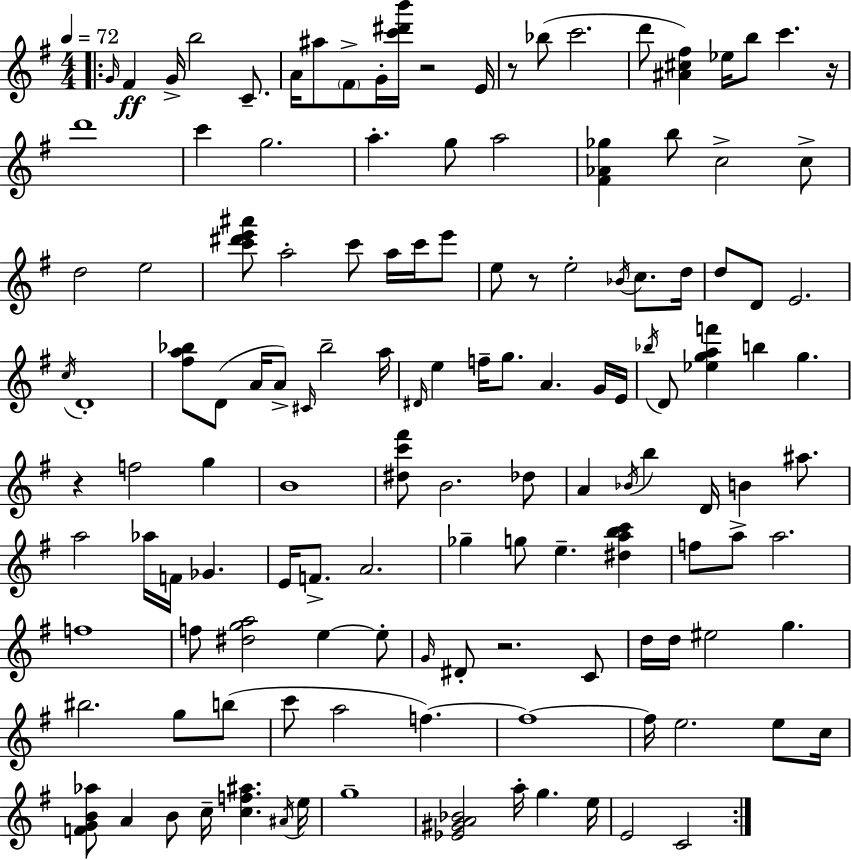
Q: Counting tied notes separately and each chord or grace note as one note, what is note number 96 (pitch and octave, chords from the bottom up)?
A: E5